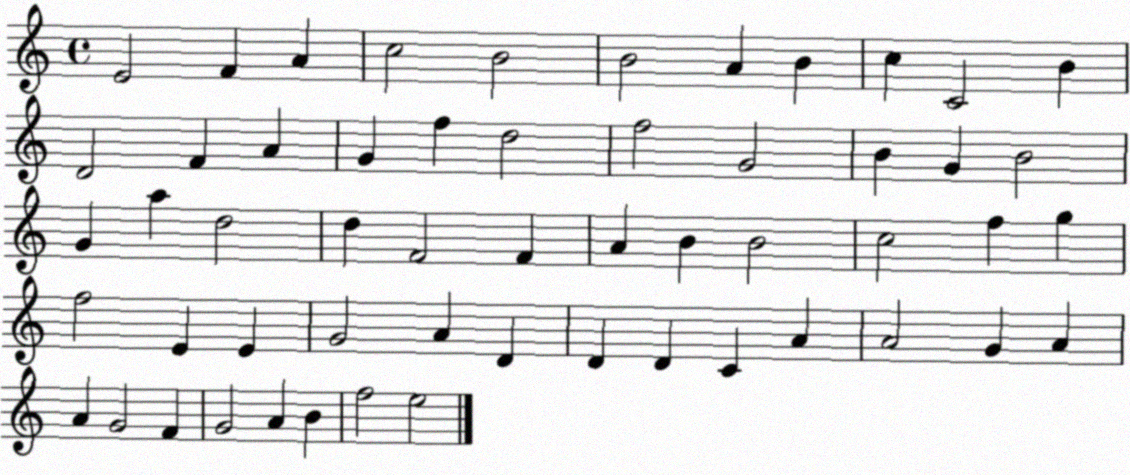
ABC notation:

X:1
T:
M:C
L:1/8
K:C
E4 F2 A2 | c4 B4 | B4 A2 B2 | c2 C4 B2 |
D4 F2 A2 | G2 f2 d4 | f4 G4 | B2 G2 B4 |
G2 a2 d4 | d2 F4 F2 | A2 B2 B4 | c4 f2 g2 |
f4 E2 E2 | G4 A2 D2 | D2 D2 C2 A2 | A4 G2 A2 |
A2 G4 F2 | G4 A2 B2 | f4 e4 |]